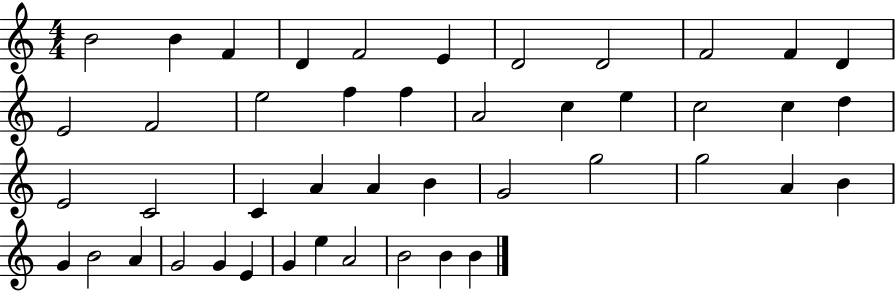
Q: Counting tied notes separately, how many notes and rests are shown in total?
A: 45